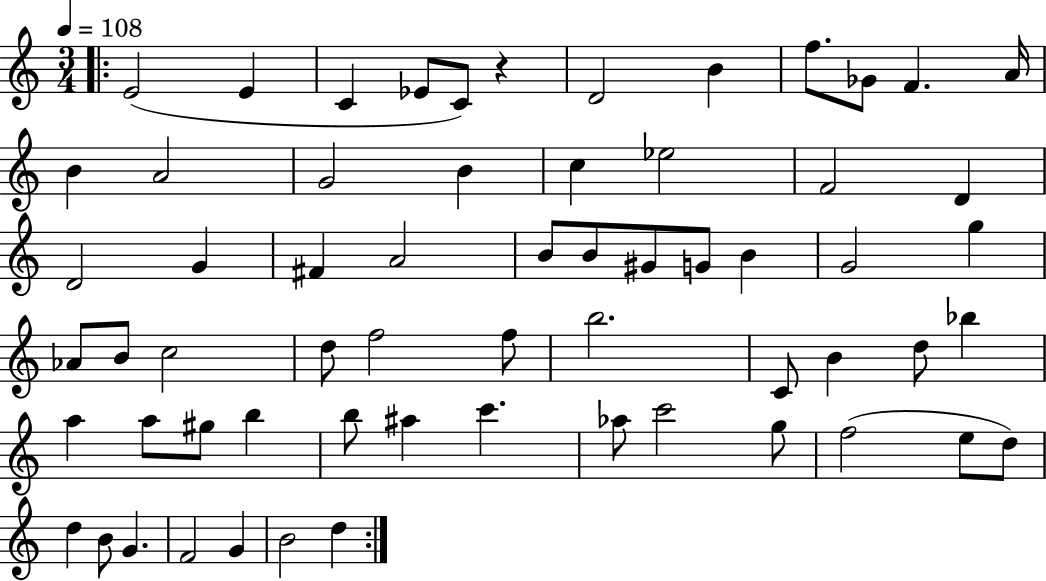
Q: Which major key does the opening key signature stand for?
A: C major